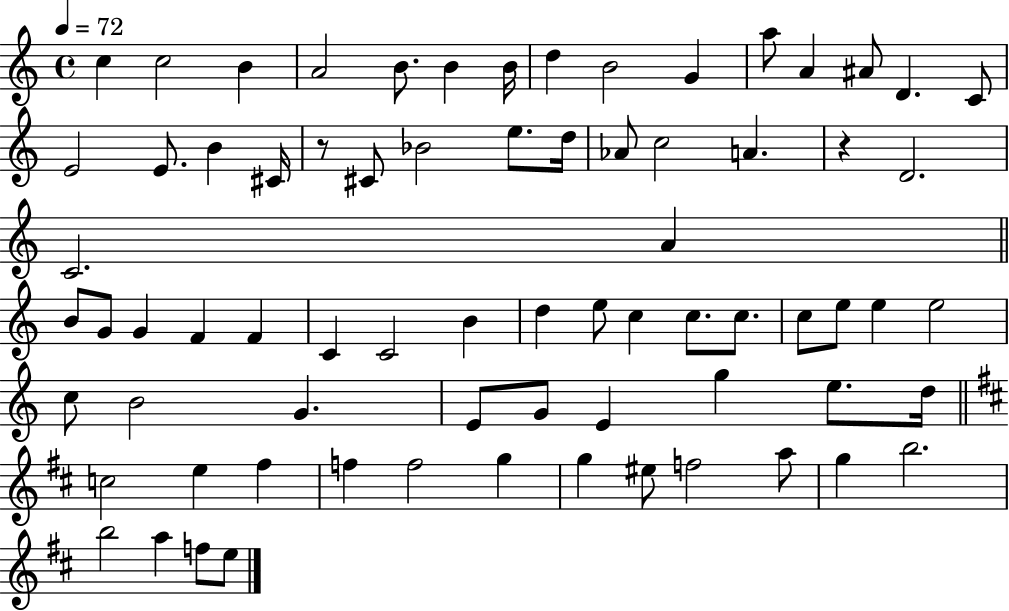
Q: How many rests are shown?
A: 2